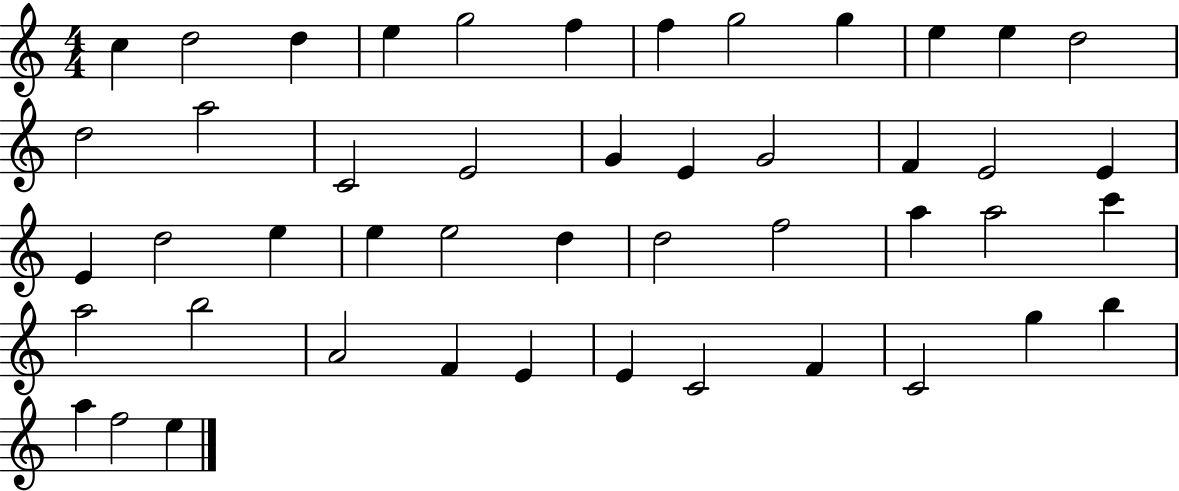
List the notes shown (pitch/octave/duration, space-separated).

C5/q D5/h D5/q E5/q G5/h F5/q F5/q G5/h G5/q E5/q E5/q D5/h D5/h A5/h C4/h E4/h G4/q E4/q G4/h F4/q E4/h E4/q E4/q D5/h E5/q E5/q E5/h D5/q D5/h F5/h A5/q A5/h C6/q A5/h B5/h A4/h F4/q E4/q E4/q C4/h F4/q C4/h G5/q B5/q A5/q F5/h E5/q